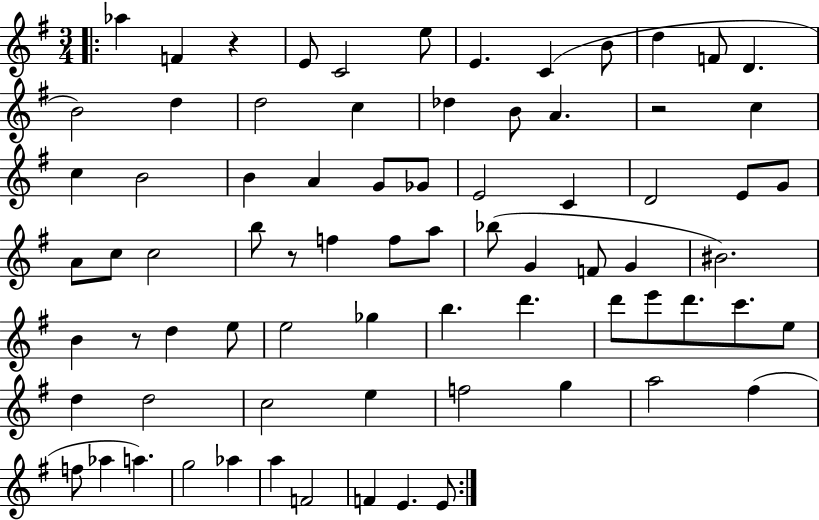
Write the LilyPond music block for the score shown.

{
  \clef treble
  \numericTimeSignature
  \time 3/4
  \key g \major
  \repeat volta 2 { \bar ".|:" aes''4 f'4 r4 | e'8 c'2 e''8 | e'4. c'4( b'8 | d''4 f'8 d'4. | \break b'2) d''4 | d''2 c''4 | des''4 b'8 a'4. | r2 c''4 | \break c''4 b'2 | b'4 a'4 g'8 ges'8 | e'2 c'4 | d'2 e'8 g'8 | \break a'8 c''8 c''2 | b''8 r8 f''4 f''8 a''8 | bes''8( g'4 f'8 g'4 | bis'2.) | \break b'4 r8 d''4 e''8 | e''2 ges''4 | b''4. d'''4. | d'''8 e'''8 d'''8. c'''8. e''8 | \break d''4 d''2 | c''2 e''4 | f''2 g''4 | a''2 fis''4( | \break f''8 aes''4 a''4.) | g''2 aes''4 | a''4 f'2 | f'4 e'4. e'8 | \break }
}